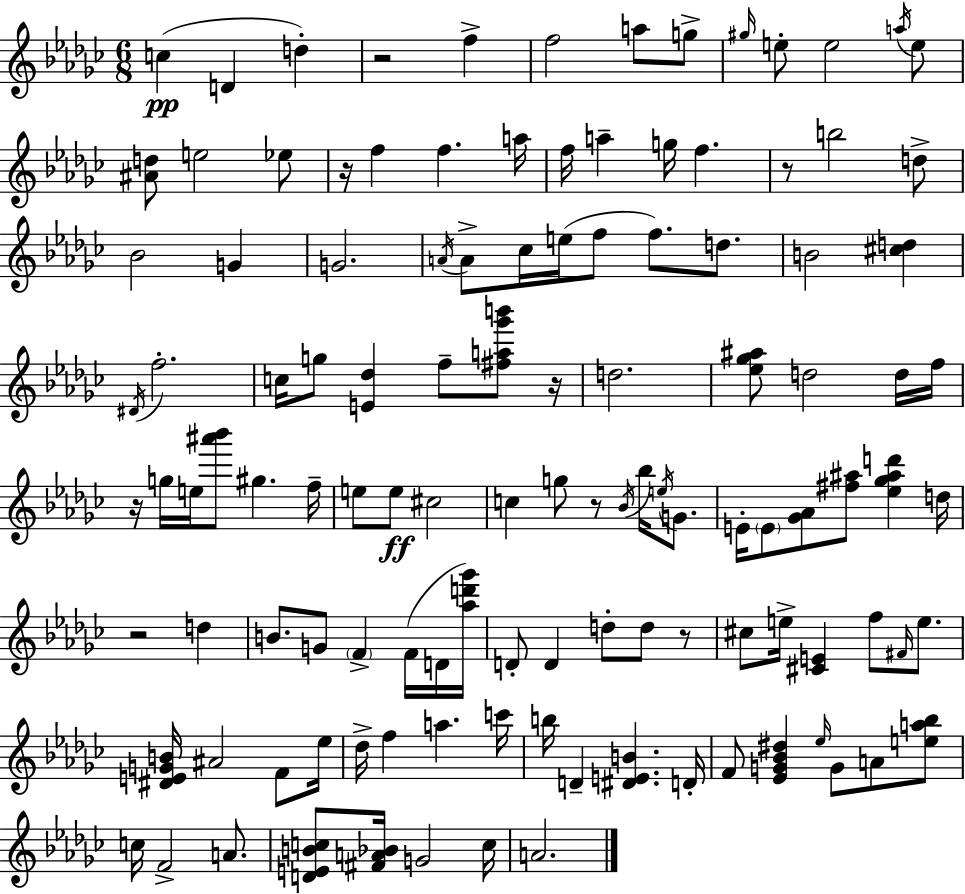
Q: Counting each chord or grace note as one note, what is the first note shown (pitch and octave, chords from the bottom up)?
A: C5